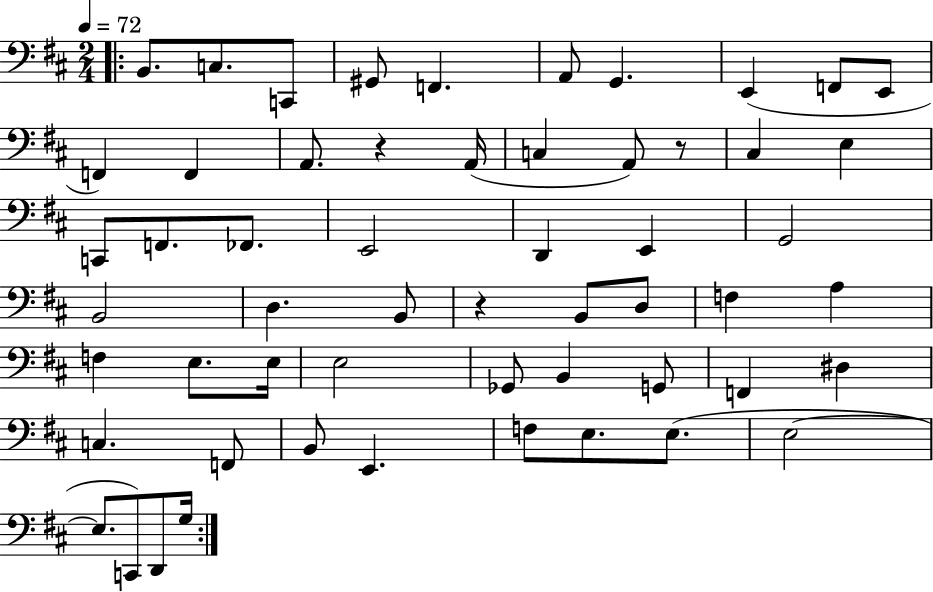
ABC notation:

X:1
T:
M:2/4
L:1/8
Q:1/4=72
K:D clef=bass
|: B,,3/2 =C,3/2 =C,, | ^G,, =F,,3 | A,, G,,3 | (E,,2 =F,, E,, |
=F,,2) =F,,2 | A,,3/2 z2 (A,,/2 | =C,2 A,,) z | C,2 E,2 |
=C,, =F,,3/2 _F,,3/2 | E,,4 | D,,2 E,,2 | G,,4 |
B,,4 | D,3 B,, | z2 B,, D, | =F,2 A,2 |
=F,2 E,3/2 E,/2 | E,4 | _G,, B,,2 =G,, | =F,,2 ^D,2 |
=C,3 =F,, | B,, E,,3 | =F, E,3/2 (E,3/2 | E,4- |
E,3/2 =C,,) D,, G,/2 :|